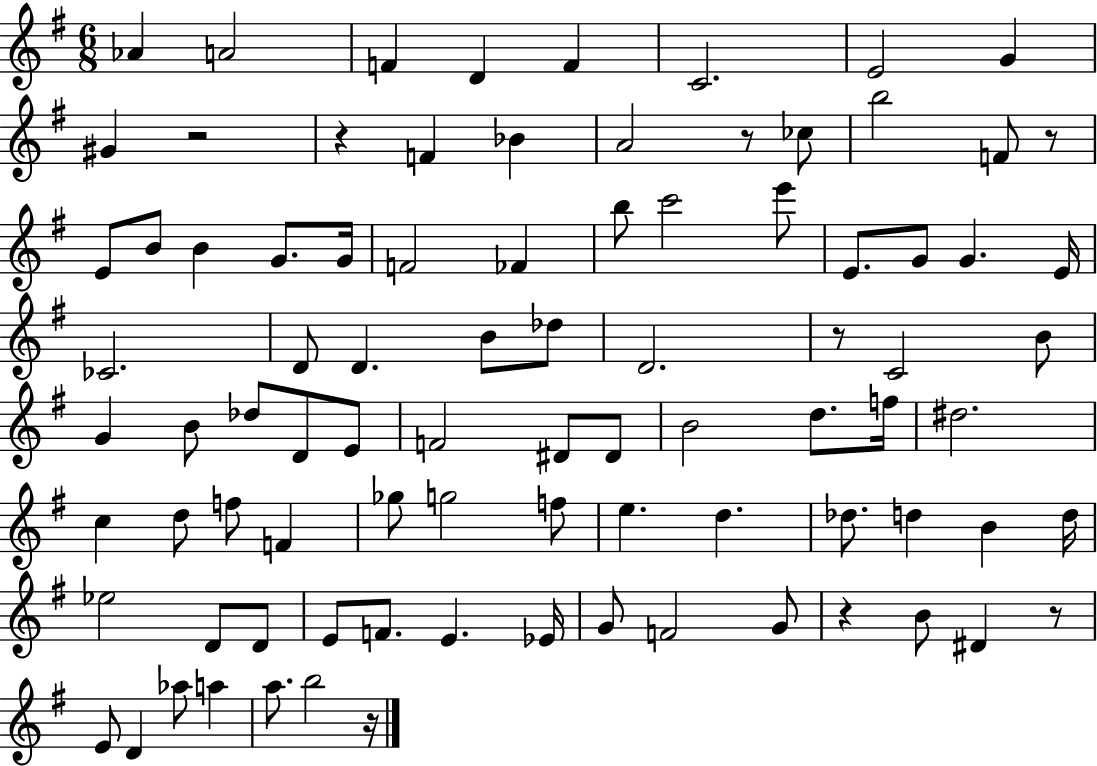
{
  \clef treble
  \numericTimeSignature
  \time 6/8
  \key g \major
  aes'4 a'2 | f'4 d'4 f'4 | c'2. | e'2 g'4 | \break gis'4 r2 | r4 f'4 bes'4 | a'2 r8 ces''8 | b''2 f'8 r8 | \break e'8 b'8 b'4 g'8. g'16 | f'2 fes'4 | b''8 c'''2 e'''8 | e'8. g'8 g'4. e'16 | \break ces'2. | d'8 d'4. b'8 des''8 | d'2. | r8 c'2 b'8 | \break g'4 b'8 des''8 d'8 e'8 | f'2 dis'8 dis'8 | b'2 d''8. f''16 | dis''2. | \break c''4 d''8 f''8 f'4 | ges''8 g''2 f''8 | e''4. d''4. | des''8. d''4 b'4 d''16 | \break ees''2 d'8 d'8 | e'8 f'8. e'4. ees'16 | g'8 f'2 g'8 | r4 b'8 dis'4 r8 | \break e'8 d'4 aes''8 a''4 | a''8. b''2 r16 | \bar "|."
}